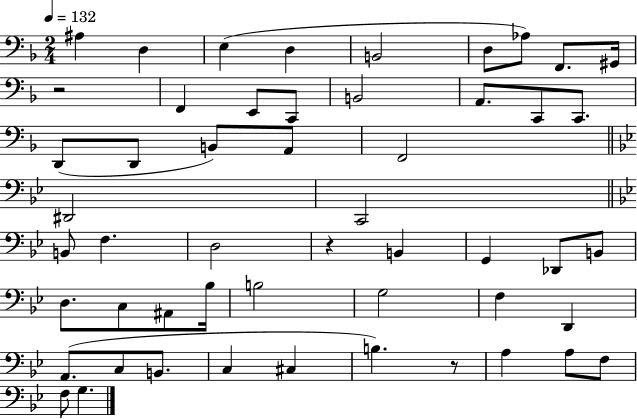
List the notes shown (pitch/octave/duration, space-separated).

A#3/q D3/q E3/q D3/q B2/h D3/e Ab3/e F2/e. G#2/s R/h F2/q E2/e C2/e B2/h A2/e. C2/e C2/e. D2/e D2/e B2/e A2/e F2/h D#2/h C2/h B2/e F3/q. D3/h R/q B2/q G2/q Db2/e B2/e D3/e. C3/e A#2/e Bb3/s B3/h G3/h F3/q D2/q A2/e. C3/e B2/e. C3/q C#3/q B3/q. R/e A3/q A3/e F3/e F3/e G3/q.